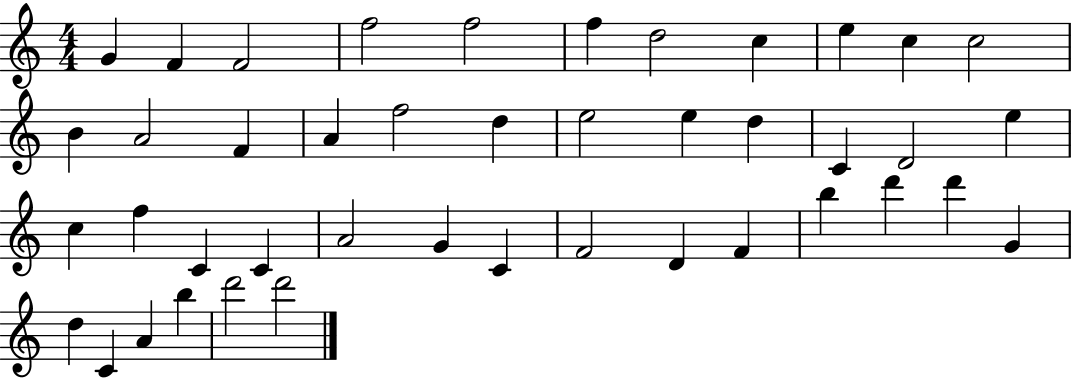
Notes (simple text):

G4/q F4/q F4/h F5/h F5/h F5/q D5/h C5/q E5/q C5/q C5/h B4/q A4/h F4/q A4/q F5/h D5/q E5/h E5/q D5/q C4/q D4/h E5/q C5/q F5/q C4/q C4/q A4/h G4/q C4/q F4/h D4/q F4/q B5/q D6/q D6/q G4/q D5/q C4/q A4/q B5/q D6/h D6/h